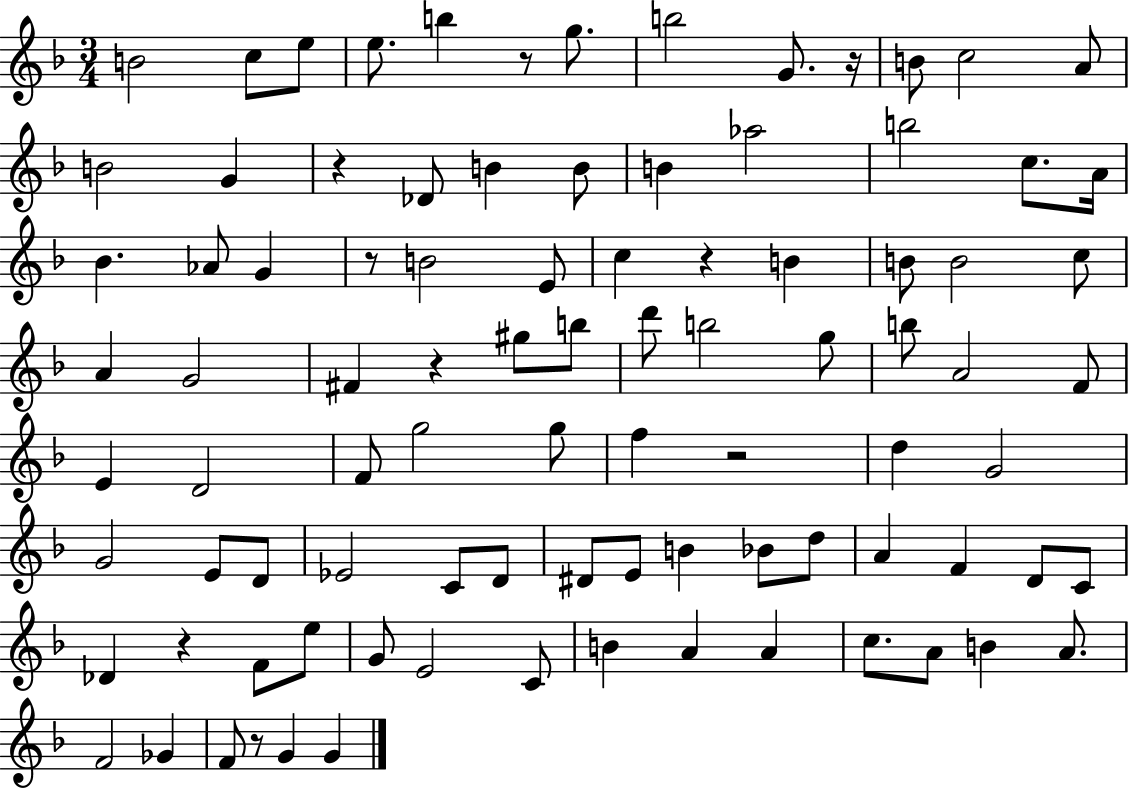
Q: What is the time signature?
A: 3/4